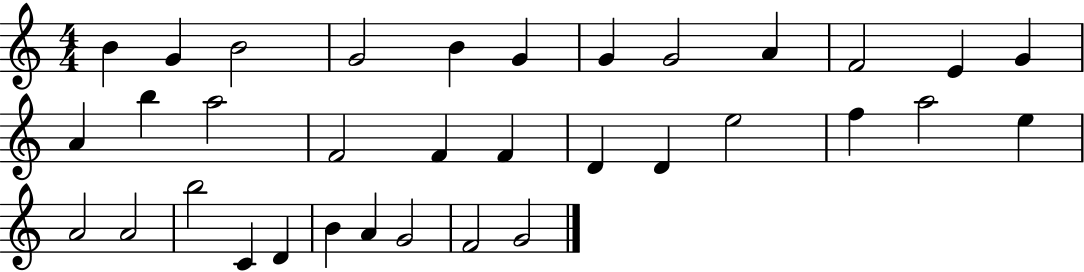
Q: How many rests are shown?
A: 0